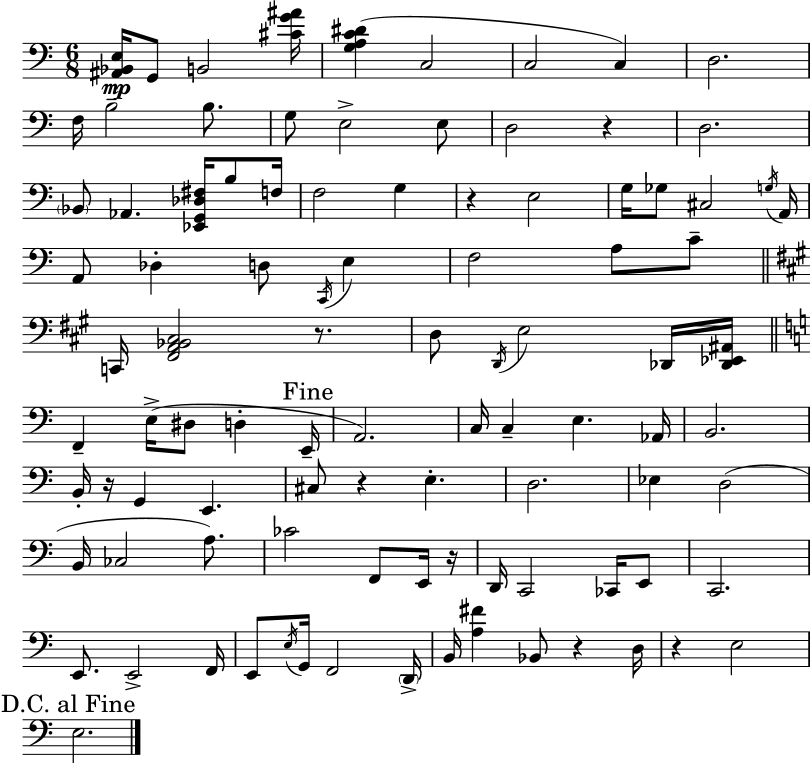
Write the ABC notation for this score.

X:1
T:
M:6/8
L:1/8
K:C clef=bass
!mp![^A,,_B,,E,]/2 G,, =B,,4 [^CG^A]/2 | ([G,A,C^D]2 C,4 | C,4 C,2) | D,6 |
F,/2 !tenuto!B,4 B,3/2 | G, !accent!E,4 E, | D,4 z2 | D,6 |
_B,, _A,,3 [_E,,G,,_D,^F,]/2 =B, =F,/2 | F,4 G,2 | z2 E,4 | G,/2 _G, ^C,4 {/=G,/2} A,,/2 |
A,, ._D,2 =D, {/C,,/2} E,2 | F,4 A, !tenuto!C ||
K:A clef=bass
=C,,/2 [F,,A,,_B,,^C,]4 z3/2 | D, {/D,,/2} E,4 _D,,/2 [_D,,_E,,^A,,]/2 ||
K:C clef=bass
!tenuto!F,,2 (!accent!E,/2 ^D, .=D,2 !tenuto!E,,/2 "^Fine"| A,,6) | C,/2 !tenuto!C,2 E,3 _A,,/2 | B,,6 |
.B,,/2 z/2 G,,2 E,,3 | ^C, z2 .E,3 | D,6 | _E,2 (D,4 |
B,,/2 _C,4 A,3/2) | _C4 F,, E,,/2 z/2 | D,,/2 C,,4 _C,,/2 E,, | C,,6 |
E,,3/2 !accent!E,,4 F,,/2 | E,, {/E,/2} G,,/2 F,,4 !accent!D,,/2 | B,,/2 [A,^F]2 _B,, z2 D,/2 | z2 E,4 |
E,6 "^D.C. al Fine"|]